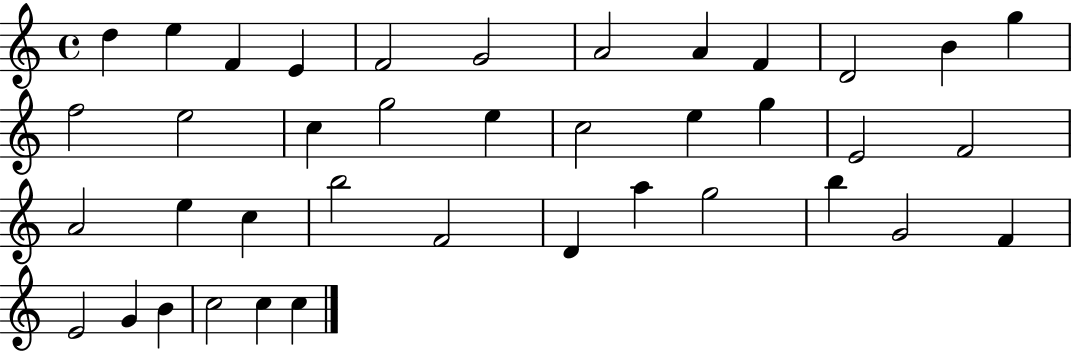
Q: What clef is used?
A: treble